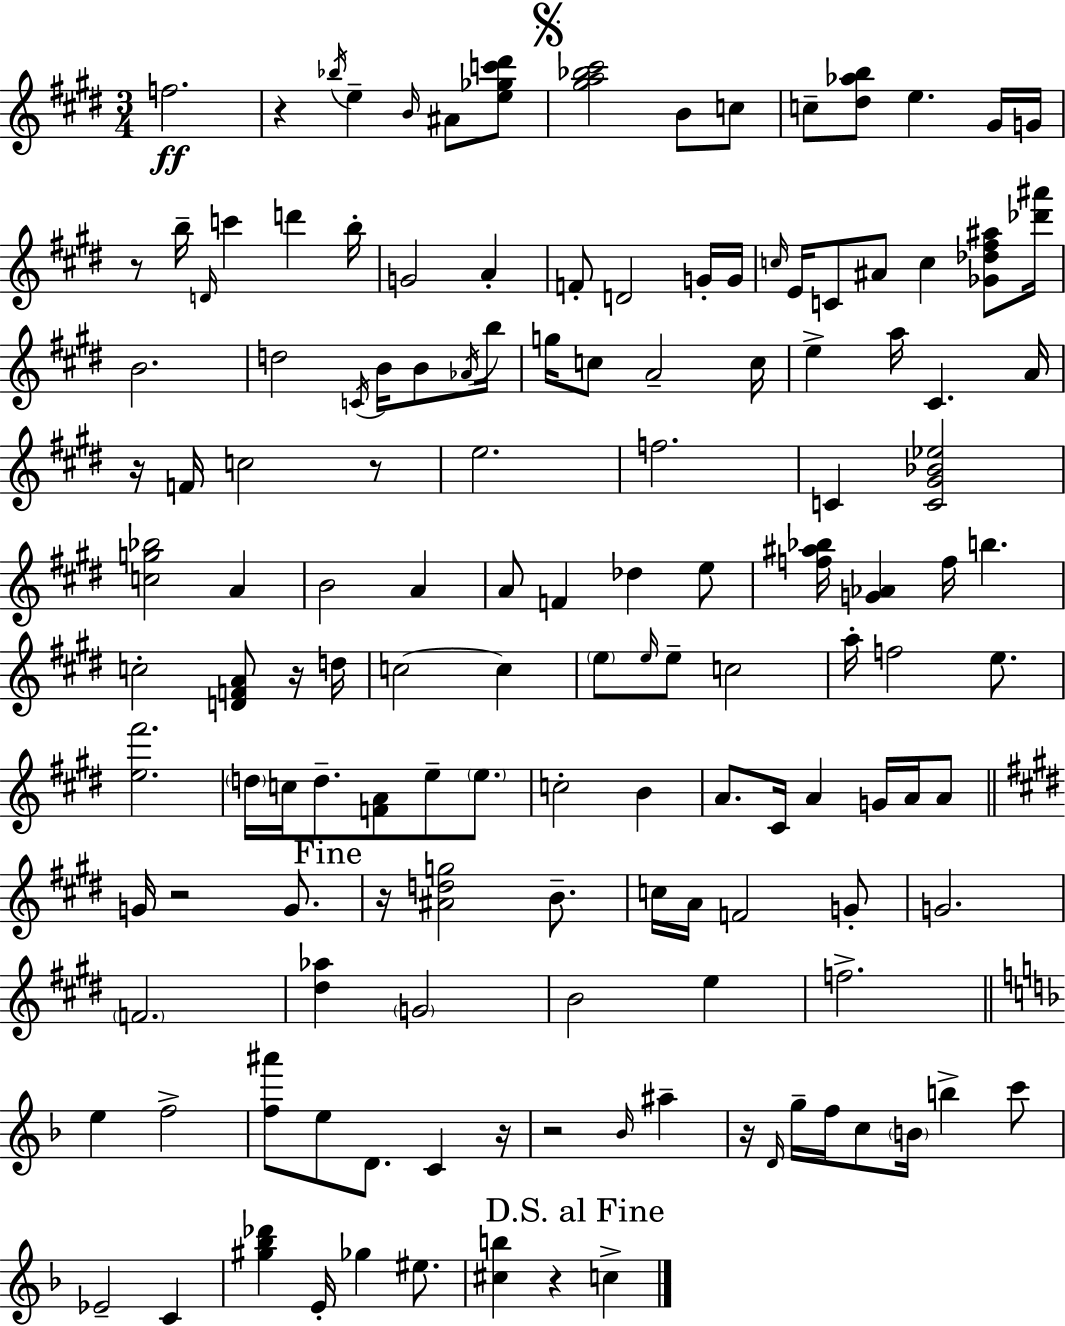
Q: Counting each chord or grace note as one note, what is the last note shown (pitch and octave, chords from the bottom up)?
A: C5